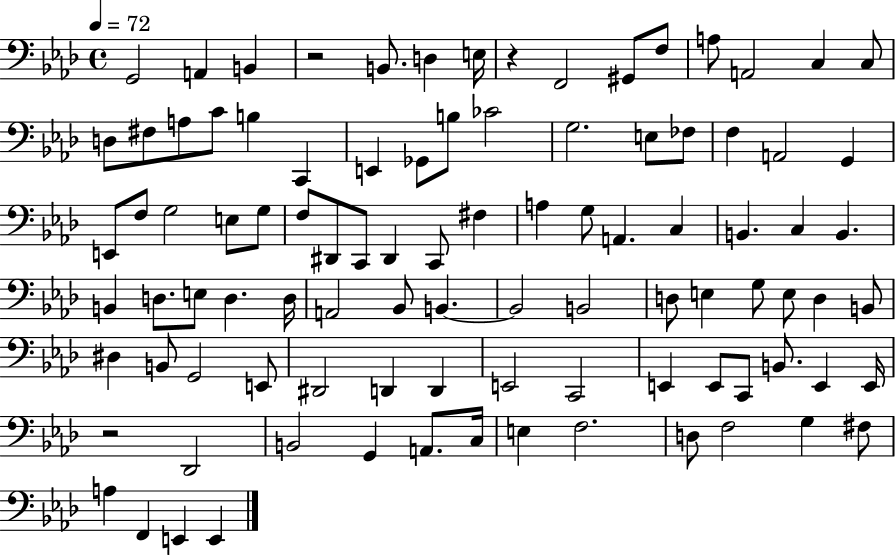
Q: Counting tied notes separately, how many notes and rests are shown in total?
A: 96